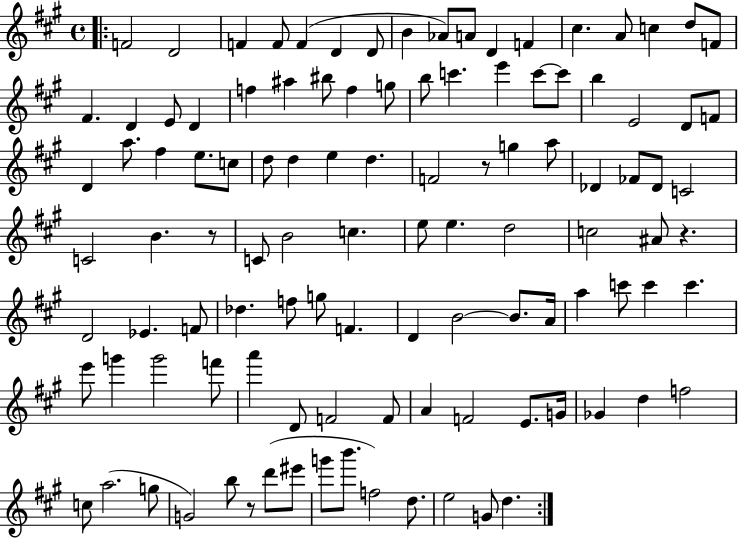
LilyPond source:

{
  \clef treble
  \time 4/4
  \defaultTimeSignature
  \key a \major
  \repeat volta 2 { \bar ".|:" f'2 d'2 | f'4 f'8 f'4( d'4 d'8 | b'4 aes'8) a'8 d'4 f'4 | cis''4. a'8 c''4 d''8 f'8 | \break fis'4. d'4 e'8 d'4 | f''4 ais''4 bis''8 f''4 g''8 | b''8 c'''4. e'''4 c'''8~ c'''8 | b''4 e'2 d'8 f'8 | \break d'4 a''8. fis''4 e''8. c''8 | d''8 d''4 e''4 d''4. | f'2 r8 g''4 a''8 | des'4 fes'8 des'8 c'2 | \break c'2 b'4. r8 | c'8 b'2 c''4. | e''8 e''4. d''2 | c''2 ais'8 r4. | \break d'2 ees'4. f'8 | des''4. f''8 g''8 f'4. | d'4 b'2~ b'8. a'16 | a''4 c'''8 c'''4 c'''4. | \break e'''8 g'''4 g'''2 f'''8 | a'''4 d'8 f'2 f'8 | a'4 f'2 e'8. g'16 | ges'4 d''4 f''2 | \break c''8 a''2.( g''8 | g'2) b''8 r8 d'''8( eis'''8 | g'''8 b'''8. f''2) d''8. | e''2 g'8 d''4. | \break }
}